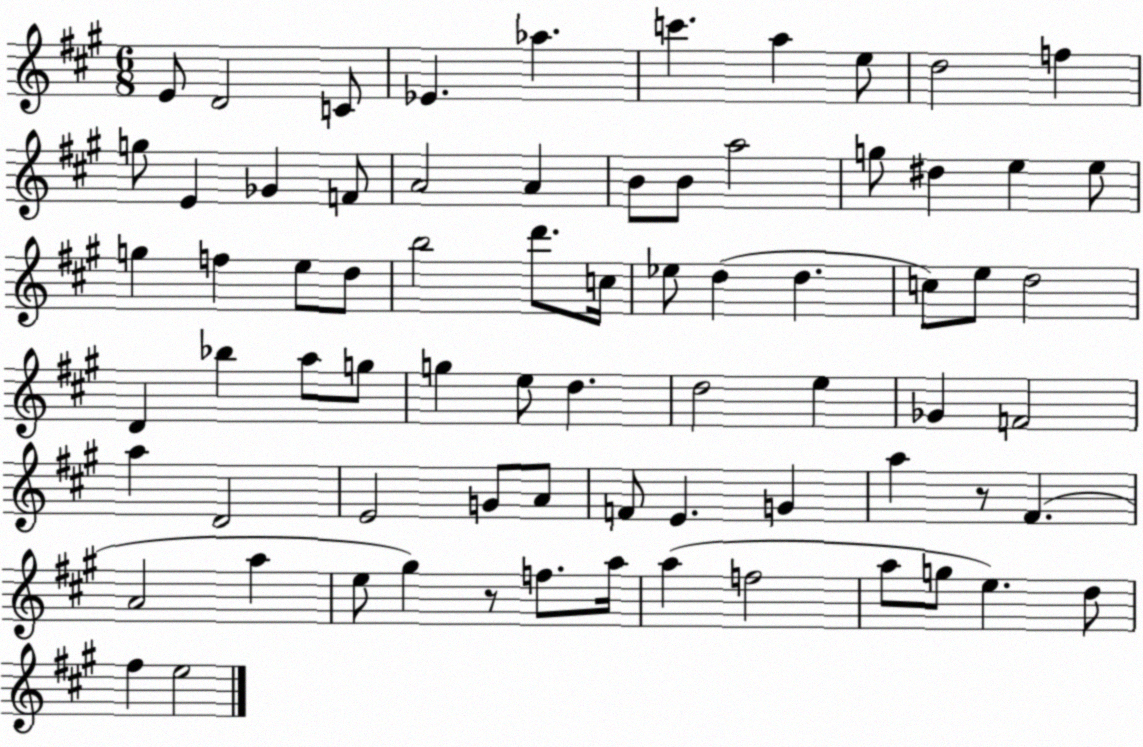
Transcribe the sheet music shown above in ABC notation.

X:1
T:
M:6/8
L:1/8
K:A
E D4 =C | _E3 _a3 | =c'3 a2 e | d4 =f2 |
=g E2 _G2 =F | A4 A2 | B B a4 | =g ^d2 e2 e |
=g2 =f2 e d | b4 d'3/2 =c/2 | _e (d2 d3 | =c) e d4 |
D2 _b2 a =g | =g2 e d3 | d4 e2 | _G2 =F4 |
a2 D4 | E4 =G A | =F E3 =G2 | a2 z (F3 |
A4 a2 | e g2) z =f3/2 a/2 | (a2 =f4 | a =g e3) d |
f2 e4 |]